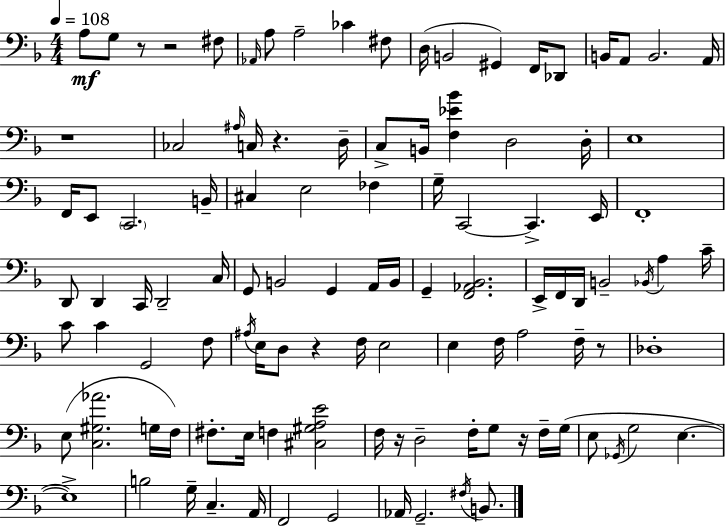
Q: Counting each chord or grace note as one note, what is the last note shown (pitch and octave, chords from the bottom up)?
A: B2